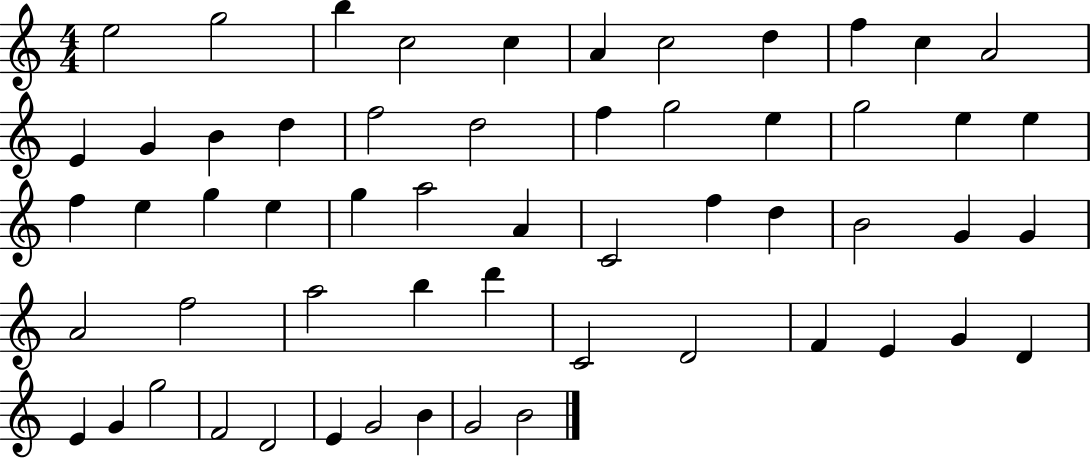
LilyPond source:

{
  \clef treble
  \numericTimeSignature
  \time 4/4
  \key c \major
  e''2 g''2 | b''4 c''2 c''4 | a'4 c''2 d''4 | f''4 c''4 a'2 | \break e'4 g'4 b'4 d''4 | f''2 d''2 | f''4 g''2 e''4 | g''2 e''4 e''4 | \break f''4 e''4 g''4 e''4 | g''4 a''2 a'4 | c'2 f''4 d''4 | b'2 g'4 g'4 | \break a'2 f''2 | a''2 b''4 d'''4 | c'2 d'2 | f'4 e'4 g'4 d'4 | \break e'4 g'4 g''2 | f'2 d'2 | e'4 g'2 b'4 | g'2 b'2 | \break \bar "|."
}